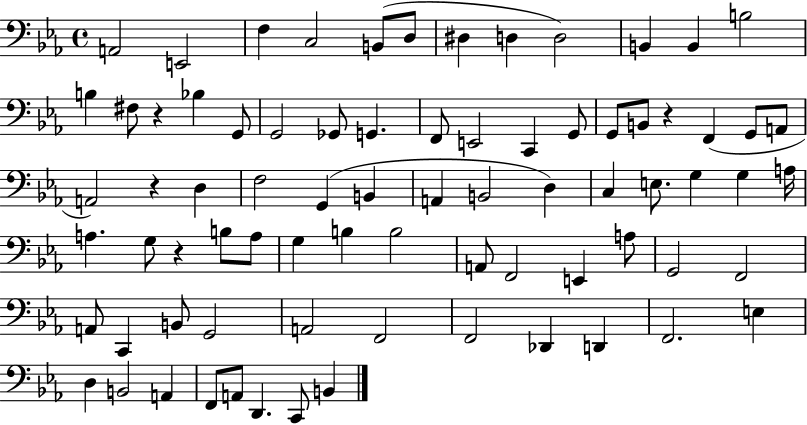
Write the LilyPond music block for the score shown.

{
  \clef bass
  \time 4/4
  \defaultTimeSignature
  \key ees \major
  a,2 e,2 | f4 c2 b,8( d8 | dis4 d4 d2) | b,4 b,4 b2 | \break b4 fis8 r4 bes4 g,8 | g,2 ges,8 g,4. | f,8 e,2 c,4 g,8 | g,8 b,8 r4 f,4( g,8 a,8 | \break a,2) r4 d4 | f2 g,4( b,4 | a,4 b,2 d4) | c4 e8. g4 g4 a16 | \break a4. g8 r4 b8 a8 | g4 b4 b2 | a,8 f,2 e,4 a8 | g,2 f,2 | \break a,8 c,4 b,8 g,2 | a,2 f,2 | f,2 des,4 d,4 | f,2. e4 | \break d4 b,2 a,4 | f,8 a,8 d,4. c,8 b,4 | \bar "|."
}